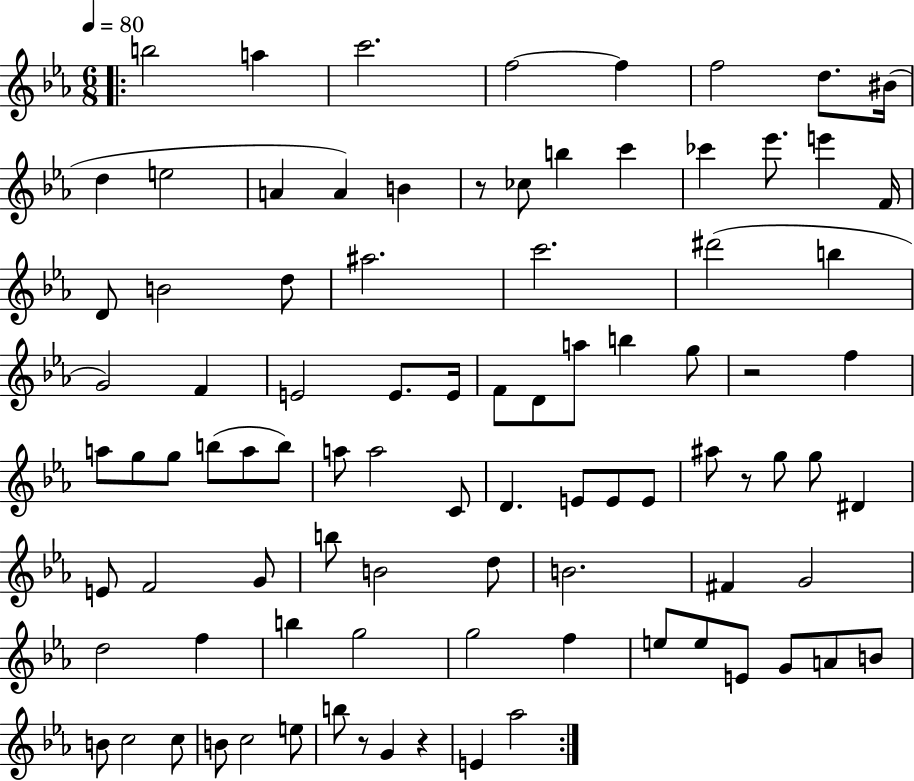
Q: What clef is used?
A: treble